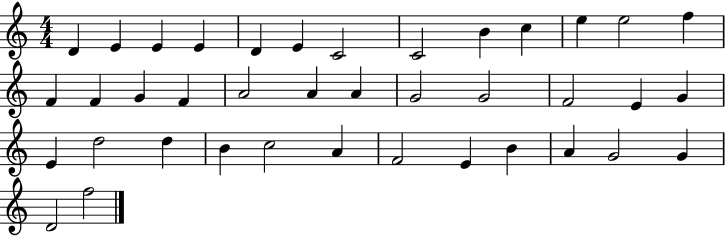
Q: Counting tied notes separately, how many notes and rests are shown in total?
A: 39